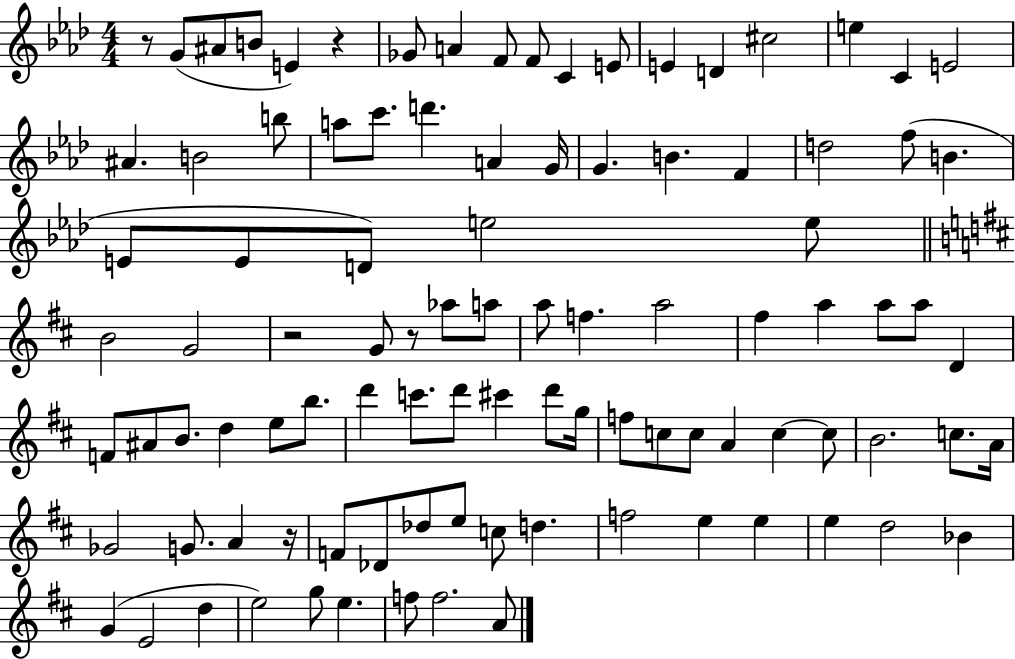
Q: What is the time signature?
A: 4/4